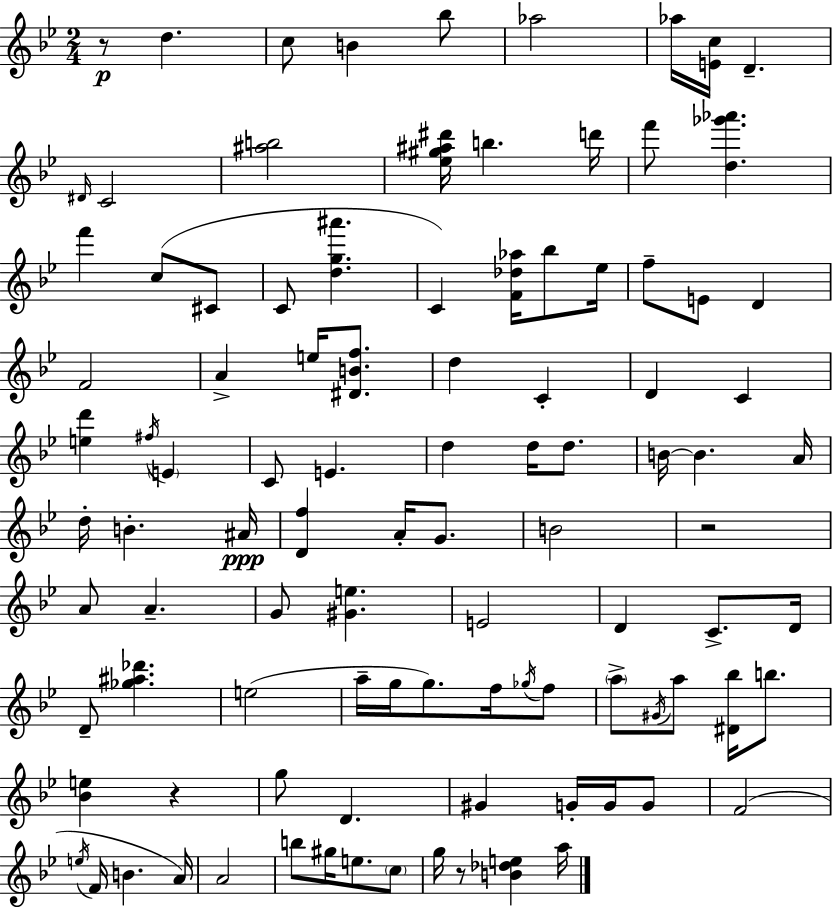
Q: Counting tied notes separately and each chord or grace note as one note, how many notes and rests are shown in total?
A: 100